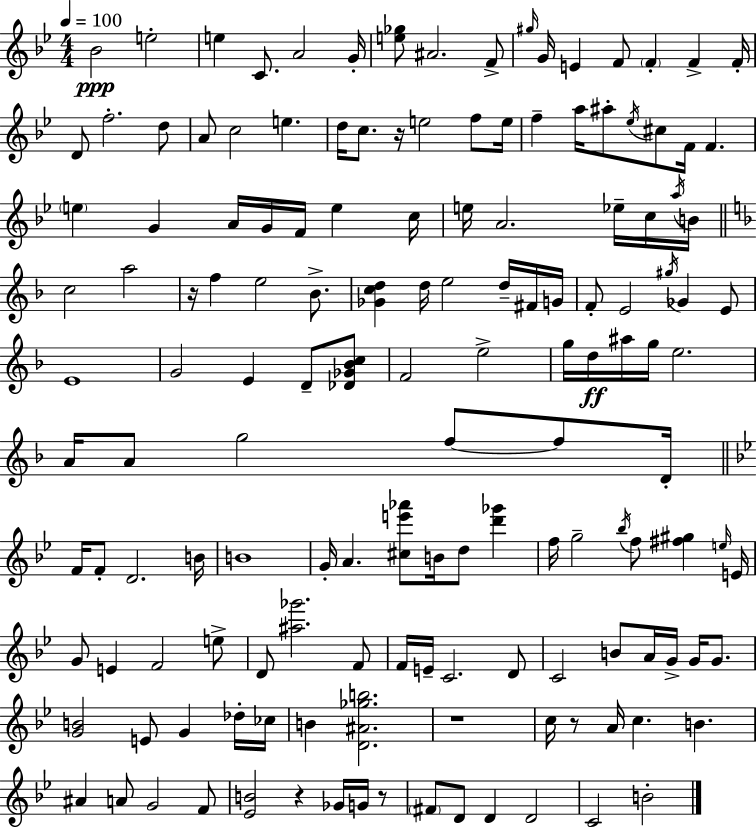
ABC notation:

X:1
T:
M:4/4
L:1/8
Q:1/4=100
K:Bb
!ppp!B4 .=e4 | =e2 C3/2 A4 .G/2 | [=e_g] ^A6 !accent!F | {^g/2} =G/2 =E2 F .F2 !accent!F2 .F/2 |
D .f6 d | A c4 =e3 | d/2 c3/2 z/2 =e4 f =e/2 | !tenuto!f2 a/2 .^a {/e/2} ^c F/2 F3 |
=e2 G2 A/2 G/2 F/2 =e2 c/2 | =e/2 A6 !tenuto!_e/2 c/2 {/a/2} =B/2 ||
K:F
c4 a4 | z/2 f2 e4 !accent!B3/2 | [_Gcd]2 d/2 e4 !tenuto!d/2 ^F/2 =G/2 | .F E4 {/^g/2} _G2 E |
E8 | G4 E2 !tenuto!D [_D_GBc] | F4 !accent!e4 | g/2 !ff!d/2 ^a/2 g/2 e6 |
A/2 A g4 f- f .D/2 ||
K:Gm
F/2 .F D6 =B/2 | =B8 | .G/2 A3 [^c=e'_a'] =B/2 d [d'_g']2 | f/2 !tenuto!g4 {/b/2} f [^f^g]2 {=e/2} =E/2 |
G =E2 F4 !accent!=e | D [^a_g']6 F | F/2 !tenuto!=E/2 C6 D | C4 =B A/2 !accent!G/2 G/2 G3/2 |
[G=B]4 =E G2 ._d/2 _c/2 | =B2 [D^A_g=b]6 | z8 | c/2 z A/2 c3 =B3 |
^A2 =A G4 F | [E=B]4 z2 _G/2 =G/2 z | ^F D D2 D4 | C4 .=B4 |]